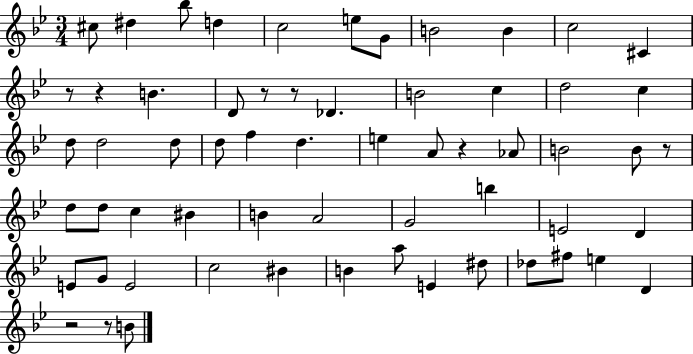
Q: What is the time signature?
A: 3/4